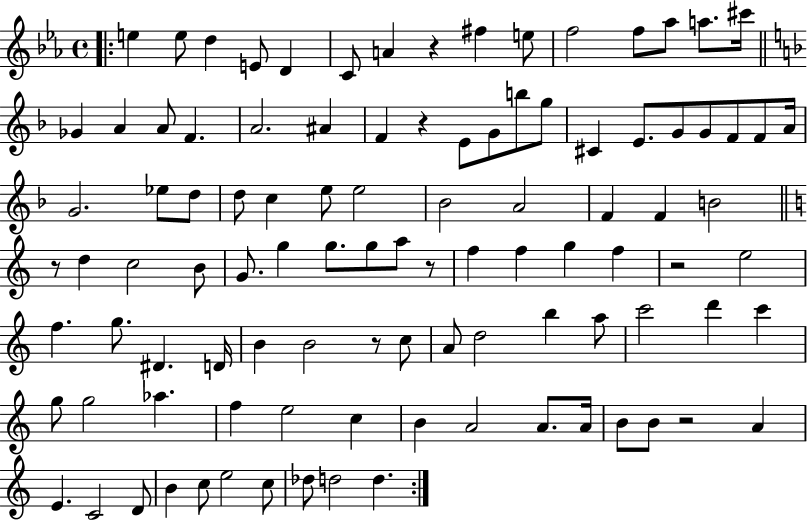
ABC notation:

X:1
T:
M:C
L:1/8
K:Eb
|: =e2 =e d2 =E D2 | C =A2 z2 ^f2 =e | f4 f a =a3/2 ^c'/2 ||
K:F
_G2 A2 A F3 | A6 ^A2 | F2 z2 E G =b g | ^C2 E3/2 G G F F A/2 |
G6 _e d | d c2 e e4 | B4 A4 | F2 F2 =B4 ||
K:C
z d2 c4 B | G3/2 g2 g3/2 g a z | f2 f2 g2 f2 | z4 e4 |
f3 g3/2 ^D3 =D/2 | B2 B4 z c | A d4 b2 a | c'4 d'2 c'2 |
g g4 _a3 | f2 e4 c2 | B2 A4 A3/2 A/2 | B B z4 A2 |
E3 C4 D | B2 c e4 c | _d =d4 =d3 :|